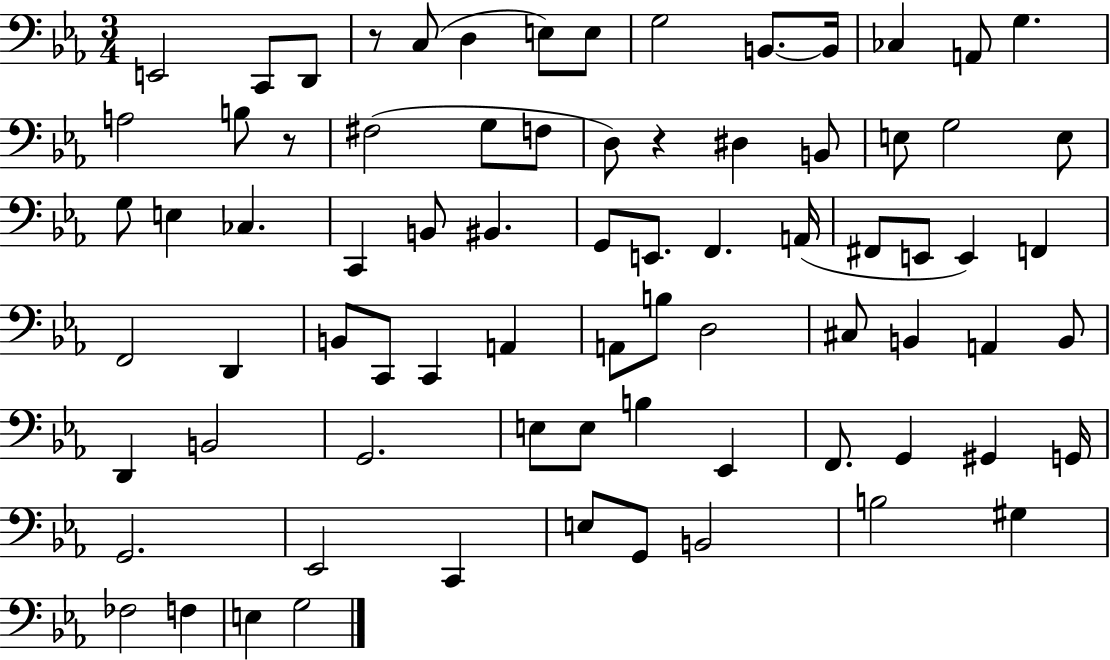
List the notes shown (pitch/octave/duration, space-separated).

E2/h C2/e D2/e R/e C3/e D3/q E3/e E3/e G3/h B2/e. B2/s Cb3/q A2/e G3/q. A3/h B3/e R/e F#3/h G3/e F3/e D3/e R/q D#3/q B2/e E3/e G3/h E3/e G3/e E3/q Cb3/q. C2/q B2/e B#2/q. G2/e E2/e. F2/q. A2/s F#2/e E2/e E2/q F2/q F2/h D2/q B2/e C2/e C2/q A2/q A2/e B3/e D3/h C#3/e B2/q A2/q B2/e D2/q B2/h G2/h. E3/e E3/e B3/q Eb2/q F2/e. G2/q G#2/q G2/s G2/h. Eb2/h C2/q E3/e G2/e B2/h B3/h G#3/q Fb3/h F3/q E3/q G3/h